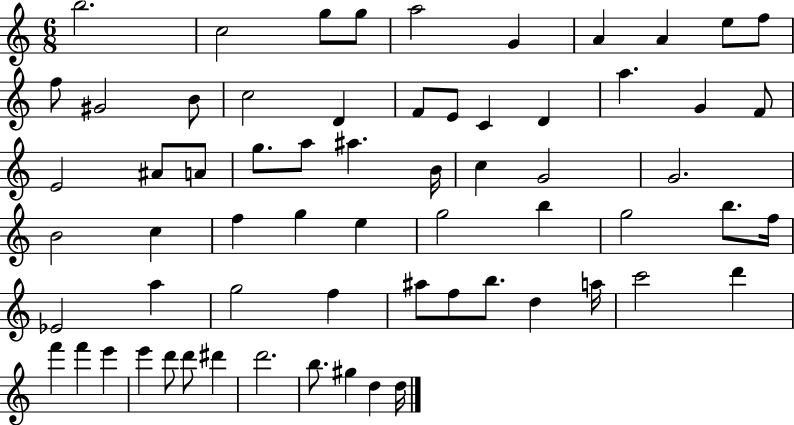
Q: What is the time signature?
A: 6/8